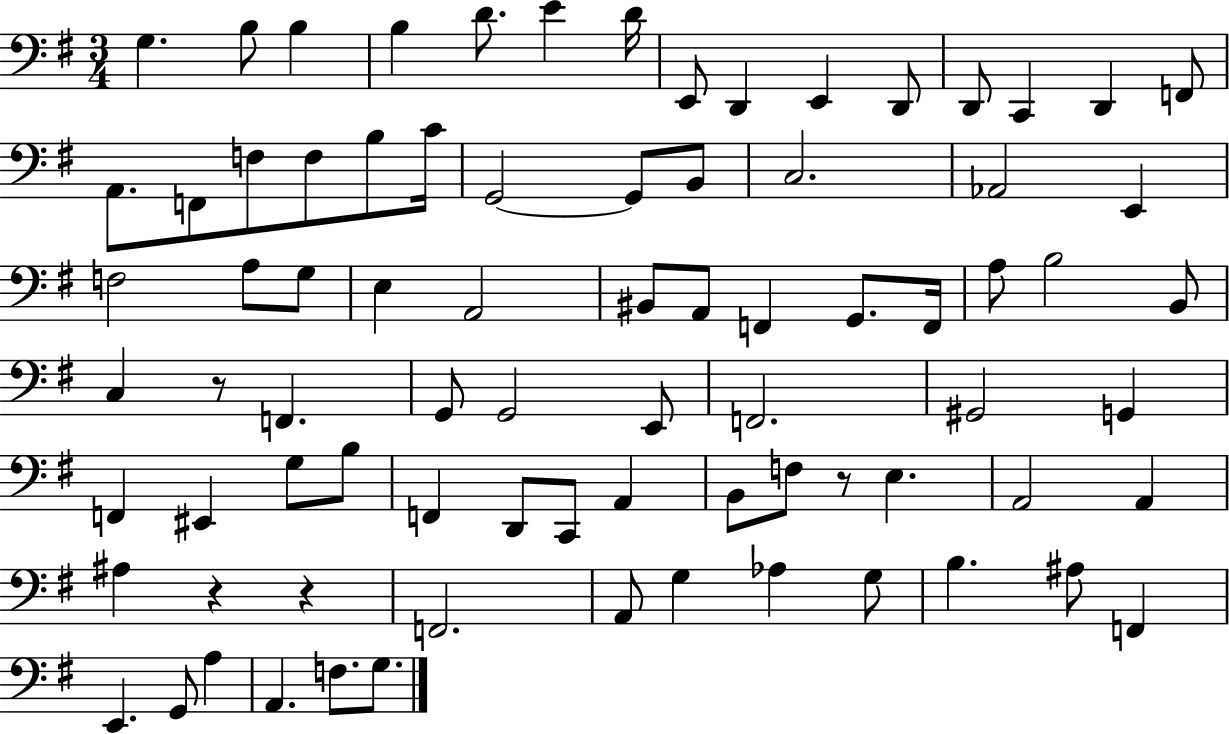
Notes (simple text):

G3/q. B3/e B3/q B3/q D4/e. E4/q D4/s E2/e D2/q E2/q D2/e D2/e C2/q D2/q F2/e A2/e. F2/e F3/e F3/e B3/e C4/s G2/h G2/e B2/e C3/h. Ab2/h E2/q F3/h A3/e G3/e E3/q A2/h B#2/e A2/e F2/q G2/e. F2/s A3/e B3/h B2/e C3/q R/e F2/q. G2/e G2/h E2/e F2/h. G#2/h G2/q F2/q E#2/q G3/e B3/e F2/q D2/e C2/e A2/q B2/e F3/e R/e E3/q. A2/h A2/q A#3/q R/q R/q F2/h. A2/e G3/q Ab3/q G3/e B3/q. A#3/e F2/q E2/q. G2/e A3/q A2/q. F3/e. G3/e.